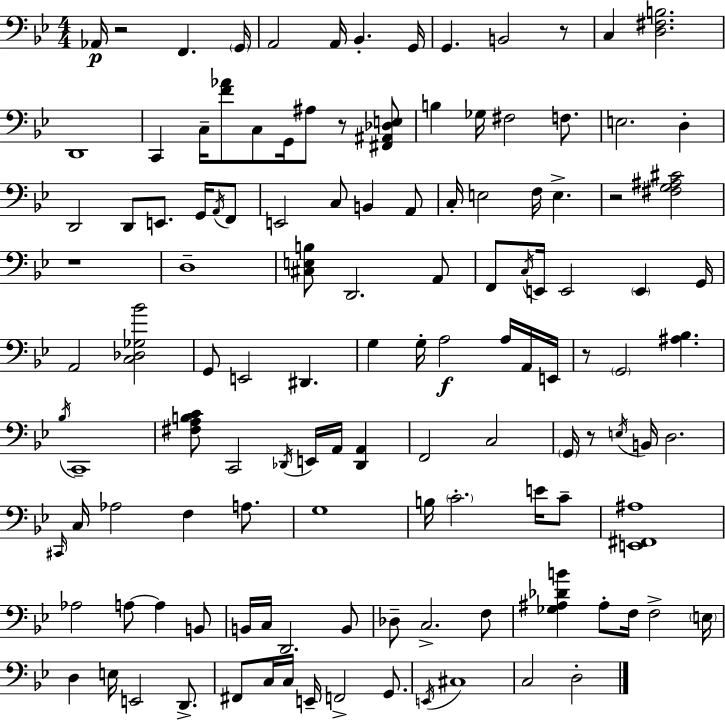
Ab2/s R/h F2/q. G2/s A2/h A2/s Bb2/q. G2/s G2/q. B2/h R/e C3/q [D3,F#3,B3]/h. D2/w C2/q C3/s [F4,Ab4]/e C3/e G2/s A#3/e R/e [F#2,A#2,Db3,E3]/e B3/q Gb3/s F#3/h F3/e. E3/h. D3/q D2/h D2/e E2/e. G2/s {A2/s} F2/e E2/h C3/e B2/q A2/e C3/s E3/h F3/s E3/q. R/h [F#3,G3,A#3,C#4]/h R/w D3/w [C#3,E3,B3]/e D2/h. A2/e F2/e {C3/s} E2/s E2/h E2/q G2/s A2/h [C3,Db3,Gb3,Bb4]/h G2/e E2/h D#2/q. G3/q G3/s A3/h A3/s A2/s E2/s R/e G2/h [A#3,Bb3]/q. {Bb3/s} C2/w [F#3,A3,B3,C4]/e C2/h {Db2/s} E2/s A2/s [Db2,A2]/q F2/h C3/h G2/s R/e {E3/s} B2/s D3/h. {C#2/s} C3/s Ab3/h F3/q A3/e. G3/w B3/s C4/h. E4/s C4/e [E2,F#2,A#3]/w Ab3/h A3/e A3/q B2/e B2/s C3/s D2/h. B2/e Db3/e C3/h. F3/e [Gb3,A#3,Db4,B4]/q A#3/e F3/s F3/h E3/s D3/q E3/s E2/h D2/e. F#2/e C3/s C3/s E2/s F2/h G2/e. {E2/s} C#3/w C3/h D3/h